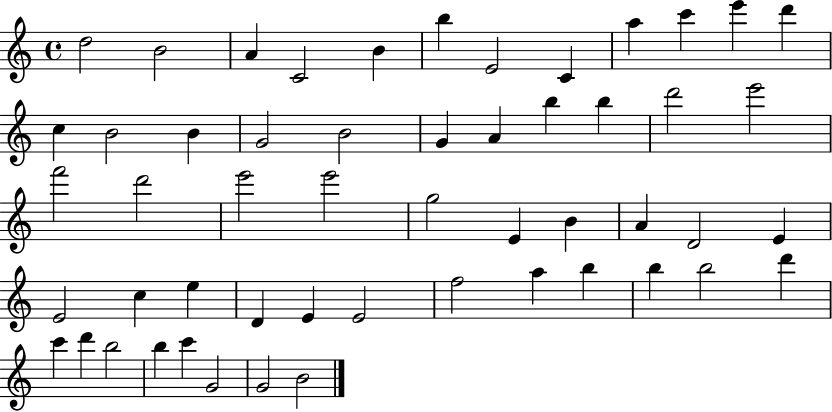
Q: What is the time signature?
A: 4/4